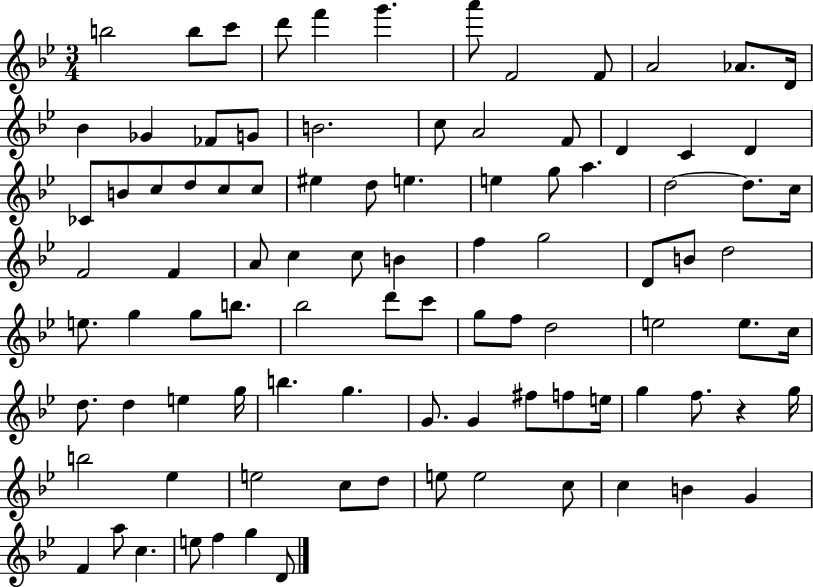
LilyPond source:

{
  \clef treble
  \numericTimeSignature
  \time 3/4
  \key bes \major
  b''2 b''8 c'''8 | d'''8 f'''4 g'''4. | a'''8 f'2 f'8 | a'2 aes'8. d'16 | \break bes'4 ges'4 fes'8 g'8 | b'2. | c''8 a'2 f'8 | d'4 c'4 d'4 | \break ces'8 b'8 c''8 d''8 c''8 c''8 | eis''4 d''8 e''4. | e''4 g''8 a''4. | d''2~ d''8. c''16 | \break f'2 f'4 | a'8 c''4 c''8 b'4 | f''4 g''2 | d'8 b'8 d''2 | \break e''8. g''4 g''8 b''8. | bes''2 d'''8 c'''8 | g''8 f''8 d''2 | e''2 e''8. c''16 | \break d''8. d''4 e''4 g''16 | b''4. g''4. | g'8. g'4 fis''8 f''8 e''16 | g''4 f''8. r4 g''16 | \break b''2 ees''4 | e''2 c''8 d''8 | e''8 e''2 c''8 | c''4 b'4 g'4 | \break f'4 a''8 c''4. | e''8 f''4 g''4 d'8 | \bar "|."
}